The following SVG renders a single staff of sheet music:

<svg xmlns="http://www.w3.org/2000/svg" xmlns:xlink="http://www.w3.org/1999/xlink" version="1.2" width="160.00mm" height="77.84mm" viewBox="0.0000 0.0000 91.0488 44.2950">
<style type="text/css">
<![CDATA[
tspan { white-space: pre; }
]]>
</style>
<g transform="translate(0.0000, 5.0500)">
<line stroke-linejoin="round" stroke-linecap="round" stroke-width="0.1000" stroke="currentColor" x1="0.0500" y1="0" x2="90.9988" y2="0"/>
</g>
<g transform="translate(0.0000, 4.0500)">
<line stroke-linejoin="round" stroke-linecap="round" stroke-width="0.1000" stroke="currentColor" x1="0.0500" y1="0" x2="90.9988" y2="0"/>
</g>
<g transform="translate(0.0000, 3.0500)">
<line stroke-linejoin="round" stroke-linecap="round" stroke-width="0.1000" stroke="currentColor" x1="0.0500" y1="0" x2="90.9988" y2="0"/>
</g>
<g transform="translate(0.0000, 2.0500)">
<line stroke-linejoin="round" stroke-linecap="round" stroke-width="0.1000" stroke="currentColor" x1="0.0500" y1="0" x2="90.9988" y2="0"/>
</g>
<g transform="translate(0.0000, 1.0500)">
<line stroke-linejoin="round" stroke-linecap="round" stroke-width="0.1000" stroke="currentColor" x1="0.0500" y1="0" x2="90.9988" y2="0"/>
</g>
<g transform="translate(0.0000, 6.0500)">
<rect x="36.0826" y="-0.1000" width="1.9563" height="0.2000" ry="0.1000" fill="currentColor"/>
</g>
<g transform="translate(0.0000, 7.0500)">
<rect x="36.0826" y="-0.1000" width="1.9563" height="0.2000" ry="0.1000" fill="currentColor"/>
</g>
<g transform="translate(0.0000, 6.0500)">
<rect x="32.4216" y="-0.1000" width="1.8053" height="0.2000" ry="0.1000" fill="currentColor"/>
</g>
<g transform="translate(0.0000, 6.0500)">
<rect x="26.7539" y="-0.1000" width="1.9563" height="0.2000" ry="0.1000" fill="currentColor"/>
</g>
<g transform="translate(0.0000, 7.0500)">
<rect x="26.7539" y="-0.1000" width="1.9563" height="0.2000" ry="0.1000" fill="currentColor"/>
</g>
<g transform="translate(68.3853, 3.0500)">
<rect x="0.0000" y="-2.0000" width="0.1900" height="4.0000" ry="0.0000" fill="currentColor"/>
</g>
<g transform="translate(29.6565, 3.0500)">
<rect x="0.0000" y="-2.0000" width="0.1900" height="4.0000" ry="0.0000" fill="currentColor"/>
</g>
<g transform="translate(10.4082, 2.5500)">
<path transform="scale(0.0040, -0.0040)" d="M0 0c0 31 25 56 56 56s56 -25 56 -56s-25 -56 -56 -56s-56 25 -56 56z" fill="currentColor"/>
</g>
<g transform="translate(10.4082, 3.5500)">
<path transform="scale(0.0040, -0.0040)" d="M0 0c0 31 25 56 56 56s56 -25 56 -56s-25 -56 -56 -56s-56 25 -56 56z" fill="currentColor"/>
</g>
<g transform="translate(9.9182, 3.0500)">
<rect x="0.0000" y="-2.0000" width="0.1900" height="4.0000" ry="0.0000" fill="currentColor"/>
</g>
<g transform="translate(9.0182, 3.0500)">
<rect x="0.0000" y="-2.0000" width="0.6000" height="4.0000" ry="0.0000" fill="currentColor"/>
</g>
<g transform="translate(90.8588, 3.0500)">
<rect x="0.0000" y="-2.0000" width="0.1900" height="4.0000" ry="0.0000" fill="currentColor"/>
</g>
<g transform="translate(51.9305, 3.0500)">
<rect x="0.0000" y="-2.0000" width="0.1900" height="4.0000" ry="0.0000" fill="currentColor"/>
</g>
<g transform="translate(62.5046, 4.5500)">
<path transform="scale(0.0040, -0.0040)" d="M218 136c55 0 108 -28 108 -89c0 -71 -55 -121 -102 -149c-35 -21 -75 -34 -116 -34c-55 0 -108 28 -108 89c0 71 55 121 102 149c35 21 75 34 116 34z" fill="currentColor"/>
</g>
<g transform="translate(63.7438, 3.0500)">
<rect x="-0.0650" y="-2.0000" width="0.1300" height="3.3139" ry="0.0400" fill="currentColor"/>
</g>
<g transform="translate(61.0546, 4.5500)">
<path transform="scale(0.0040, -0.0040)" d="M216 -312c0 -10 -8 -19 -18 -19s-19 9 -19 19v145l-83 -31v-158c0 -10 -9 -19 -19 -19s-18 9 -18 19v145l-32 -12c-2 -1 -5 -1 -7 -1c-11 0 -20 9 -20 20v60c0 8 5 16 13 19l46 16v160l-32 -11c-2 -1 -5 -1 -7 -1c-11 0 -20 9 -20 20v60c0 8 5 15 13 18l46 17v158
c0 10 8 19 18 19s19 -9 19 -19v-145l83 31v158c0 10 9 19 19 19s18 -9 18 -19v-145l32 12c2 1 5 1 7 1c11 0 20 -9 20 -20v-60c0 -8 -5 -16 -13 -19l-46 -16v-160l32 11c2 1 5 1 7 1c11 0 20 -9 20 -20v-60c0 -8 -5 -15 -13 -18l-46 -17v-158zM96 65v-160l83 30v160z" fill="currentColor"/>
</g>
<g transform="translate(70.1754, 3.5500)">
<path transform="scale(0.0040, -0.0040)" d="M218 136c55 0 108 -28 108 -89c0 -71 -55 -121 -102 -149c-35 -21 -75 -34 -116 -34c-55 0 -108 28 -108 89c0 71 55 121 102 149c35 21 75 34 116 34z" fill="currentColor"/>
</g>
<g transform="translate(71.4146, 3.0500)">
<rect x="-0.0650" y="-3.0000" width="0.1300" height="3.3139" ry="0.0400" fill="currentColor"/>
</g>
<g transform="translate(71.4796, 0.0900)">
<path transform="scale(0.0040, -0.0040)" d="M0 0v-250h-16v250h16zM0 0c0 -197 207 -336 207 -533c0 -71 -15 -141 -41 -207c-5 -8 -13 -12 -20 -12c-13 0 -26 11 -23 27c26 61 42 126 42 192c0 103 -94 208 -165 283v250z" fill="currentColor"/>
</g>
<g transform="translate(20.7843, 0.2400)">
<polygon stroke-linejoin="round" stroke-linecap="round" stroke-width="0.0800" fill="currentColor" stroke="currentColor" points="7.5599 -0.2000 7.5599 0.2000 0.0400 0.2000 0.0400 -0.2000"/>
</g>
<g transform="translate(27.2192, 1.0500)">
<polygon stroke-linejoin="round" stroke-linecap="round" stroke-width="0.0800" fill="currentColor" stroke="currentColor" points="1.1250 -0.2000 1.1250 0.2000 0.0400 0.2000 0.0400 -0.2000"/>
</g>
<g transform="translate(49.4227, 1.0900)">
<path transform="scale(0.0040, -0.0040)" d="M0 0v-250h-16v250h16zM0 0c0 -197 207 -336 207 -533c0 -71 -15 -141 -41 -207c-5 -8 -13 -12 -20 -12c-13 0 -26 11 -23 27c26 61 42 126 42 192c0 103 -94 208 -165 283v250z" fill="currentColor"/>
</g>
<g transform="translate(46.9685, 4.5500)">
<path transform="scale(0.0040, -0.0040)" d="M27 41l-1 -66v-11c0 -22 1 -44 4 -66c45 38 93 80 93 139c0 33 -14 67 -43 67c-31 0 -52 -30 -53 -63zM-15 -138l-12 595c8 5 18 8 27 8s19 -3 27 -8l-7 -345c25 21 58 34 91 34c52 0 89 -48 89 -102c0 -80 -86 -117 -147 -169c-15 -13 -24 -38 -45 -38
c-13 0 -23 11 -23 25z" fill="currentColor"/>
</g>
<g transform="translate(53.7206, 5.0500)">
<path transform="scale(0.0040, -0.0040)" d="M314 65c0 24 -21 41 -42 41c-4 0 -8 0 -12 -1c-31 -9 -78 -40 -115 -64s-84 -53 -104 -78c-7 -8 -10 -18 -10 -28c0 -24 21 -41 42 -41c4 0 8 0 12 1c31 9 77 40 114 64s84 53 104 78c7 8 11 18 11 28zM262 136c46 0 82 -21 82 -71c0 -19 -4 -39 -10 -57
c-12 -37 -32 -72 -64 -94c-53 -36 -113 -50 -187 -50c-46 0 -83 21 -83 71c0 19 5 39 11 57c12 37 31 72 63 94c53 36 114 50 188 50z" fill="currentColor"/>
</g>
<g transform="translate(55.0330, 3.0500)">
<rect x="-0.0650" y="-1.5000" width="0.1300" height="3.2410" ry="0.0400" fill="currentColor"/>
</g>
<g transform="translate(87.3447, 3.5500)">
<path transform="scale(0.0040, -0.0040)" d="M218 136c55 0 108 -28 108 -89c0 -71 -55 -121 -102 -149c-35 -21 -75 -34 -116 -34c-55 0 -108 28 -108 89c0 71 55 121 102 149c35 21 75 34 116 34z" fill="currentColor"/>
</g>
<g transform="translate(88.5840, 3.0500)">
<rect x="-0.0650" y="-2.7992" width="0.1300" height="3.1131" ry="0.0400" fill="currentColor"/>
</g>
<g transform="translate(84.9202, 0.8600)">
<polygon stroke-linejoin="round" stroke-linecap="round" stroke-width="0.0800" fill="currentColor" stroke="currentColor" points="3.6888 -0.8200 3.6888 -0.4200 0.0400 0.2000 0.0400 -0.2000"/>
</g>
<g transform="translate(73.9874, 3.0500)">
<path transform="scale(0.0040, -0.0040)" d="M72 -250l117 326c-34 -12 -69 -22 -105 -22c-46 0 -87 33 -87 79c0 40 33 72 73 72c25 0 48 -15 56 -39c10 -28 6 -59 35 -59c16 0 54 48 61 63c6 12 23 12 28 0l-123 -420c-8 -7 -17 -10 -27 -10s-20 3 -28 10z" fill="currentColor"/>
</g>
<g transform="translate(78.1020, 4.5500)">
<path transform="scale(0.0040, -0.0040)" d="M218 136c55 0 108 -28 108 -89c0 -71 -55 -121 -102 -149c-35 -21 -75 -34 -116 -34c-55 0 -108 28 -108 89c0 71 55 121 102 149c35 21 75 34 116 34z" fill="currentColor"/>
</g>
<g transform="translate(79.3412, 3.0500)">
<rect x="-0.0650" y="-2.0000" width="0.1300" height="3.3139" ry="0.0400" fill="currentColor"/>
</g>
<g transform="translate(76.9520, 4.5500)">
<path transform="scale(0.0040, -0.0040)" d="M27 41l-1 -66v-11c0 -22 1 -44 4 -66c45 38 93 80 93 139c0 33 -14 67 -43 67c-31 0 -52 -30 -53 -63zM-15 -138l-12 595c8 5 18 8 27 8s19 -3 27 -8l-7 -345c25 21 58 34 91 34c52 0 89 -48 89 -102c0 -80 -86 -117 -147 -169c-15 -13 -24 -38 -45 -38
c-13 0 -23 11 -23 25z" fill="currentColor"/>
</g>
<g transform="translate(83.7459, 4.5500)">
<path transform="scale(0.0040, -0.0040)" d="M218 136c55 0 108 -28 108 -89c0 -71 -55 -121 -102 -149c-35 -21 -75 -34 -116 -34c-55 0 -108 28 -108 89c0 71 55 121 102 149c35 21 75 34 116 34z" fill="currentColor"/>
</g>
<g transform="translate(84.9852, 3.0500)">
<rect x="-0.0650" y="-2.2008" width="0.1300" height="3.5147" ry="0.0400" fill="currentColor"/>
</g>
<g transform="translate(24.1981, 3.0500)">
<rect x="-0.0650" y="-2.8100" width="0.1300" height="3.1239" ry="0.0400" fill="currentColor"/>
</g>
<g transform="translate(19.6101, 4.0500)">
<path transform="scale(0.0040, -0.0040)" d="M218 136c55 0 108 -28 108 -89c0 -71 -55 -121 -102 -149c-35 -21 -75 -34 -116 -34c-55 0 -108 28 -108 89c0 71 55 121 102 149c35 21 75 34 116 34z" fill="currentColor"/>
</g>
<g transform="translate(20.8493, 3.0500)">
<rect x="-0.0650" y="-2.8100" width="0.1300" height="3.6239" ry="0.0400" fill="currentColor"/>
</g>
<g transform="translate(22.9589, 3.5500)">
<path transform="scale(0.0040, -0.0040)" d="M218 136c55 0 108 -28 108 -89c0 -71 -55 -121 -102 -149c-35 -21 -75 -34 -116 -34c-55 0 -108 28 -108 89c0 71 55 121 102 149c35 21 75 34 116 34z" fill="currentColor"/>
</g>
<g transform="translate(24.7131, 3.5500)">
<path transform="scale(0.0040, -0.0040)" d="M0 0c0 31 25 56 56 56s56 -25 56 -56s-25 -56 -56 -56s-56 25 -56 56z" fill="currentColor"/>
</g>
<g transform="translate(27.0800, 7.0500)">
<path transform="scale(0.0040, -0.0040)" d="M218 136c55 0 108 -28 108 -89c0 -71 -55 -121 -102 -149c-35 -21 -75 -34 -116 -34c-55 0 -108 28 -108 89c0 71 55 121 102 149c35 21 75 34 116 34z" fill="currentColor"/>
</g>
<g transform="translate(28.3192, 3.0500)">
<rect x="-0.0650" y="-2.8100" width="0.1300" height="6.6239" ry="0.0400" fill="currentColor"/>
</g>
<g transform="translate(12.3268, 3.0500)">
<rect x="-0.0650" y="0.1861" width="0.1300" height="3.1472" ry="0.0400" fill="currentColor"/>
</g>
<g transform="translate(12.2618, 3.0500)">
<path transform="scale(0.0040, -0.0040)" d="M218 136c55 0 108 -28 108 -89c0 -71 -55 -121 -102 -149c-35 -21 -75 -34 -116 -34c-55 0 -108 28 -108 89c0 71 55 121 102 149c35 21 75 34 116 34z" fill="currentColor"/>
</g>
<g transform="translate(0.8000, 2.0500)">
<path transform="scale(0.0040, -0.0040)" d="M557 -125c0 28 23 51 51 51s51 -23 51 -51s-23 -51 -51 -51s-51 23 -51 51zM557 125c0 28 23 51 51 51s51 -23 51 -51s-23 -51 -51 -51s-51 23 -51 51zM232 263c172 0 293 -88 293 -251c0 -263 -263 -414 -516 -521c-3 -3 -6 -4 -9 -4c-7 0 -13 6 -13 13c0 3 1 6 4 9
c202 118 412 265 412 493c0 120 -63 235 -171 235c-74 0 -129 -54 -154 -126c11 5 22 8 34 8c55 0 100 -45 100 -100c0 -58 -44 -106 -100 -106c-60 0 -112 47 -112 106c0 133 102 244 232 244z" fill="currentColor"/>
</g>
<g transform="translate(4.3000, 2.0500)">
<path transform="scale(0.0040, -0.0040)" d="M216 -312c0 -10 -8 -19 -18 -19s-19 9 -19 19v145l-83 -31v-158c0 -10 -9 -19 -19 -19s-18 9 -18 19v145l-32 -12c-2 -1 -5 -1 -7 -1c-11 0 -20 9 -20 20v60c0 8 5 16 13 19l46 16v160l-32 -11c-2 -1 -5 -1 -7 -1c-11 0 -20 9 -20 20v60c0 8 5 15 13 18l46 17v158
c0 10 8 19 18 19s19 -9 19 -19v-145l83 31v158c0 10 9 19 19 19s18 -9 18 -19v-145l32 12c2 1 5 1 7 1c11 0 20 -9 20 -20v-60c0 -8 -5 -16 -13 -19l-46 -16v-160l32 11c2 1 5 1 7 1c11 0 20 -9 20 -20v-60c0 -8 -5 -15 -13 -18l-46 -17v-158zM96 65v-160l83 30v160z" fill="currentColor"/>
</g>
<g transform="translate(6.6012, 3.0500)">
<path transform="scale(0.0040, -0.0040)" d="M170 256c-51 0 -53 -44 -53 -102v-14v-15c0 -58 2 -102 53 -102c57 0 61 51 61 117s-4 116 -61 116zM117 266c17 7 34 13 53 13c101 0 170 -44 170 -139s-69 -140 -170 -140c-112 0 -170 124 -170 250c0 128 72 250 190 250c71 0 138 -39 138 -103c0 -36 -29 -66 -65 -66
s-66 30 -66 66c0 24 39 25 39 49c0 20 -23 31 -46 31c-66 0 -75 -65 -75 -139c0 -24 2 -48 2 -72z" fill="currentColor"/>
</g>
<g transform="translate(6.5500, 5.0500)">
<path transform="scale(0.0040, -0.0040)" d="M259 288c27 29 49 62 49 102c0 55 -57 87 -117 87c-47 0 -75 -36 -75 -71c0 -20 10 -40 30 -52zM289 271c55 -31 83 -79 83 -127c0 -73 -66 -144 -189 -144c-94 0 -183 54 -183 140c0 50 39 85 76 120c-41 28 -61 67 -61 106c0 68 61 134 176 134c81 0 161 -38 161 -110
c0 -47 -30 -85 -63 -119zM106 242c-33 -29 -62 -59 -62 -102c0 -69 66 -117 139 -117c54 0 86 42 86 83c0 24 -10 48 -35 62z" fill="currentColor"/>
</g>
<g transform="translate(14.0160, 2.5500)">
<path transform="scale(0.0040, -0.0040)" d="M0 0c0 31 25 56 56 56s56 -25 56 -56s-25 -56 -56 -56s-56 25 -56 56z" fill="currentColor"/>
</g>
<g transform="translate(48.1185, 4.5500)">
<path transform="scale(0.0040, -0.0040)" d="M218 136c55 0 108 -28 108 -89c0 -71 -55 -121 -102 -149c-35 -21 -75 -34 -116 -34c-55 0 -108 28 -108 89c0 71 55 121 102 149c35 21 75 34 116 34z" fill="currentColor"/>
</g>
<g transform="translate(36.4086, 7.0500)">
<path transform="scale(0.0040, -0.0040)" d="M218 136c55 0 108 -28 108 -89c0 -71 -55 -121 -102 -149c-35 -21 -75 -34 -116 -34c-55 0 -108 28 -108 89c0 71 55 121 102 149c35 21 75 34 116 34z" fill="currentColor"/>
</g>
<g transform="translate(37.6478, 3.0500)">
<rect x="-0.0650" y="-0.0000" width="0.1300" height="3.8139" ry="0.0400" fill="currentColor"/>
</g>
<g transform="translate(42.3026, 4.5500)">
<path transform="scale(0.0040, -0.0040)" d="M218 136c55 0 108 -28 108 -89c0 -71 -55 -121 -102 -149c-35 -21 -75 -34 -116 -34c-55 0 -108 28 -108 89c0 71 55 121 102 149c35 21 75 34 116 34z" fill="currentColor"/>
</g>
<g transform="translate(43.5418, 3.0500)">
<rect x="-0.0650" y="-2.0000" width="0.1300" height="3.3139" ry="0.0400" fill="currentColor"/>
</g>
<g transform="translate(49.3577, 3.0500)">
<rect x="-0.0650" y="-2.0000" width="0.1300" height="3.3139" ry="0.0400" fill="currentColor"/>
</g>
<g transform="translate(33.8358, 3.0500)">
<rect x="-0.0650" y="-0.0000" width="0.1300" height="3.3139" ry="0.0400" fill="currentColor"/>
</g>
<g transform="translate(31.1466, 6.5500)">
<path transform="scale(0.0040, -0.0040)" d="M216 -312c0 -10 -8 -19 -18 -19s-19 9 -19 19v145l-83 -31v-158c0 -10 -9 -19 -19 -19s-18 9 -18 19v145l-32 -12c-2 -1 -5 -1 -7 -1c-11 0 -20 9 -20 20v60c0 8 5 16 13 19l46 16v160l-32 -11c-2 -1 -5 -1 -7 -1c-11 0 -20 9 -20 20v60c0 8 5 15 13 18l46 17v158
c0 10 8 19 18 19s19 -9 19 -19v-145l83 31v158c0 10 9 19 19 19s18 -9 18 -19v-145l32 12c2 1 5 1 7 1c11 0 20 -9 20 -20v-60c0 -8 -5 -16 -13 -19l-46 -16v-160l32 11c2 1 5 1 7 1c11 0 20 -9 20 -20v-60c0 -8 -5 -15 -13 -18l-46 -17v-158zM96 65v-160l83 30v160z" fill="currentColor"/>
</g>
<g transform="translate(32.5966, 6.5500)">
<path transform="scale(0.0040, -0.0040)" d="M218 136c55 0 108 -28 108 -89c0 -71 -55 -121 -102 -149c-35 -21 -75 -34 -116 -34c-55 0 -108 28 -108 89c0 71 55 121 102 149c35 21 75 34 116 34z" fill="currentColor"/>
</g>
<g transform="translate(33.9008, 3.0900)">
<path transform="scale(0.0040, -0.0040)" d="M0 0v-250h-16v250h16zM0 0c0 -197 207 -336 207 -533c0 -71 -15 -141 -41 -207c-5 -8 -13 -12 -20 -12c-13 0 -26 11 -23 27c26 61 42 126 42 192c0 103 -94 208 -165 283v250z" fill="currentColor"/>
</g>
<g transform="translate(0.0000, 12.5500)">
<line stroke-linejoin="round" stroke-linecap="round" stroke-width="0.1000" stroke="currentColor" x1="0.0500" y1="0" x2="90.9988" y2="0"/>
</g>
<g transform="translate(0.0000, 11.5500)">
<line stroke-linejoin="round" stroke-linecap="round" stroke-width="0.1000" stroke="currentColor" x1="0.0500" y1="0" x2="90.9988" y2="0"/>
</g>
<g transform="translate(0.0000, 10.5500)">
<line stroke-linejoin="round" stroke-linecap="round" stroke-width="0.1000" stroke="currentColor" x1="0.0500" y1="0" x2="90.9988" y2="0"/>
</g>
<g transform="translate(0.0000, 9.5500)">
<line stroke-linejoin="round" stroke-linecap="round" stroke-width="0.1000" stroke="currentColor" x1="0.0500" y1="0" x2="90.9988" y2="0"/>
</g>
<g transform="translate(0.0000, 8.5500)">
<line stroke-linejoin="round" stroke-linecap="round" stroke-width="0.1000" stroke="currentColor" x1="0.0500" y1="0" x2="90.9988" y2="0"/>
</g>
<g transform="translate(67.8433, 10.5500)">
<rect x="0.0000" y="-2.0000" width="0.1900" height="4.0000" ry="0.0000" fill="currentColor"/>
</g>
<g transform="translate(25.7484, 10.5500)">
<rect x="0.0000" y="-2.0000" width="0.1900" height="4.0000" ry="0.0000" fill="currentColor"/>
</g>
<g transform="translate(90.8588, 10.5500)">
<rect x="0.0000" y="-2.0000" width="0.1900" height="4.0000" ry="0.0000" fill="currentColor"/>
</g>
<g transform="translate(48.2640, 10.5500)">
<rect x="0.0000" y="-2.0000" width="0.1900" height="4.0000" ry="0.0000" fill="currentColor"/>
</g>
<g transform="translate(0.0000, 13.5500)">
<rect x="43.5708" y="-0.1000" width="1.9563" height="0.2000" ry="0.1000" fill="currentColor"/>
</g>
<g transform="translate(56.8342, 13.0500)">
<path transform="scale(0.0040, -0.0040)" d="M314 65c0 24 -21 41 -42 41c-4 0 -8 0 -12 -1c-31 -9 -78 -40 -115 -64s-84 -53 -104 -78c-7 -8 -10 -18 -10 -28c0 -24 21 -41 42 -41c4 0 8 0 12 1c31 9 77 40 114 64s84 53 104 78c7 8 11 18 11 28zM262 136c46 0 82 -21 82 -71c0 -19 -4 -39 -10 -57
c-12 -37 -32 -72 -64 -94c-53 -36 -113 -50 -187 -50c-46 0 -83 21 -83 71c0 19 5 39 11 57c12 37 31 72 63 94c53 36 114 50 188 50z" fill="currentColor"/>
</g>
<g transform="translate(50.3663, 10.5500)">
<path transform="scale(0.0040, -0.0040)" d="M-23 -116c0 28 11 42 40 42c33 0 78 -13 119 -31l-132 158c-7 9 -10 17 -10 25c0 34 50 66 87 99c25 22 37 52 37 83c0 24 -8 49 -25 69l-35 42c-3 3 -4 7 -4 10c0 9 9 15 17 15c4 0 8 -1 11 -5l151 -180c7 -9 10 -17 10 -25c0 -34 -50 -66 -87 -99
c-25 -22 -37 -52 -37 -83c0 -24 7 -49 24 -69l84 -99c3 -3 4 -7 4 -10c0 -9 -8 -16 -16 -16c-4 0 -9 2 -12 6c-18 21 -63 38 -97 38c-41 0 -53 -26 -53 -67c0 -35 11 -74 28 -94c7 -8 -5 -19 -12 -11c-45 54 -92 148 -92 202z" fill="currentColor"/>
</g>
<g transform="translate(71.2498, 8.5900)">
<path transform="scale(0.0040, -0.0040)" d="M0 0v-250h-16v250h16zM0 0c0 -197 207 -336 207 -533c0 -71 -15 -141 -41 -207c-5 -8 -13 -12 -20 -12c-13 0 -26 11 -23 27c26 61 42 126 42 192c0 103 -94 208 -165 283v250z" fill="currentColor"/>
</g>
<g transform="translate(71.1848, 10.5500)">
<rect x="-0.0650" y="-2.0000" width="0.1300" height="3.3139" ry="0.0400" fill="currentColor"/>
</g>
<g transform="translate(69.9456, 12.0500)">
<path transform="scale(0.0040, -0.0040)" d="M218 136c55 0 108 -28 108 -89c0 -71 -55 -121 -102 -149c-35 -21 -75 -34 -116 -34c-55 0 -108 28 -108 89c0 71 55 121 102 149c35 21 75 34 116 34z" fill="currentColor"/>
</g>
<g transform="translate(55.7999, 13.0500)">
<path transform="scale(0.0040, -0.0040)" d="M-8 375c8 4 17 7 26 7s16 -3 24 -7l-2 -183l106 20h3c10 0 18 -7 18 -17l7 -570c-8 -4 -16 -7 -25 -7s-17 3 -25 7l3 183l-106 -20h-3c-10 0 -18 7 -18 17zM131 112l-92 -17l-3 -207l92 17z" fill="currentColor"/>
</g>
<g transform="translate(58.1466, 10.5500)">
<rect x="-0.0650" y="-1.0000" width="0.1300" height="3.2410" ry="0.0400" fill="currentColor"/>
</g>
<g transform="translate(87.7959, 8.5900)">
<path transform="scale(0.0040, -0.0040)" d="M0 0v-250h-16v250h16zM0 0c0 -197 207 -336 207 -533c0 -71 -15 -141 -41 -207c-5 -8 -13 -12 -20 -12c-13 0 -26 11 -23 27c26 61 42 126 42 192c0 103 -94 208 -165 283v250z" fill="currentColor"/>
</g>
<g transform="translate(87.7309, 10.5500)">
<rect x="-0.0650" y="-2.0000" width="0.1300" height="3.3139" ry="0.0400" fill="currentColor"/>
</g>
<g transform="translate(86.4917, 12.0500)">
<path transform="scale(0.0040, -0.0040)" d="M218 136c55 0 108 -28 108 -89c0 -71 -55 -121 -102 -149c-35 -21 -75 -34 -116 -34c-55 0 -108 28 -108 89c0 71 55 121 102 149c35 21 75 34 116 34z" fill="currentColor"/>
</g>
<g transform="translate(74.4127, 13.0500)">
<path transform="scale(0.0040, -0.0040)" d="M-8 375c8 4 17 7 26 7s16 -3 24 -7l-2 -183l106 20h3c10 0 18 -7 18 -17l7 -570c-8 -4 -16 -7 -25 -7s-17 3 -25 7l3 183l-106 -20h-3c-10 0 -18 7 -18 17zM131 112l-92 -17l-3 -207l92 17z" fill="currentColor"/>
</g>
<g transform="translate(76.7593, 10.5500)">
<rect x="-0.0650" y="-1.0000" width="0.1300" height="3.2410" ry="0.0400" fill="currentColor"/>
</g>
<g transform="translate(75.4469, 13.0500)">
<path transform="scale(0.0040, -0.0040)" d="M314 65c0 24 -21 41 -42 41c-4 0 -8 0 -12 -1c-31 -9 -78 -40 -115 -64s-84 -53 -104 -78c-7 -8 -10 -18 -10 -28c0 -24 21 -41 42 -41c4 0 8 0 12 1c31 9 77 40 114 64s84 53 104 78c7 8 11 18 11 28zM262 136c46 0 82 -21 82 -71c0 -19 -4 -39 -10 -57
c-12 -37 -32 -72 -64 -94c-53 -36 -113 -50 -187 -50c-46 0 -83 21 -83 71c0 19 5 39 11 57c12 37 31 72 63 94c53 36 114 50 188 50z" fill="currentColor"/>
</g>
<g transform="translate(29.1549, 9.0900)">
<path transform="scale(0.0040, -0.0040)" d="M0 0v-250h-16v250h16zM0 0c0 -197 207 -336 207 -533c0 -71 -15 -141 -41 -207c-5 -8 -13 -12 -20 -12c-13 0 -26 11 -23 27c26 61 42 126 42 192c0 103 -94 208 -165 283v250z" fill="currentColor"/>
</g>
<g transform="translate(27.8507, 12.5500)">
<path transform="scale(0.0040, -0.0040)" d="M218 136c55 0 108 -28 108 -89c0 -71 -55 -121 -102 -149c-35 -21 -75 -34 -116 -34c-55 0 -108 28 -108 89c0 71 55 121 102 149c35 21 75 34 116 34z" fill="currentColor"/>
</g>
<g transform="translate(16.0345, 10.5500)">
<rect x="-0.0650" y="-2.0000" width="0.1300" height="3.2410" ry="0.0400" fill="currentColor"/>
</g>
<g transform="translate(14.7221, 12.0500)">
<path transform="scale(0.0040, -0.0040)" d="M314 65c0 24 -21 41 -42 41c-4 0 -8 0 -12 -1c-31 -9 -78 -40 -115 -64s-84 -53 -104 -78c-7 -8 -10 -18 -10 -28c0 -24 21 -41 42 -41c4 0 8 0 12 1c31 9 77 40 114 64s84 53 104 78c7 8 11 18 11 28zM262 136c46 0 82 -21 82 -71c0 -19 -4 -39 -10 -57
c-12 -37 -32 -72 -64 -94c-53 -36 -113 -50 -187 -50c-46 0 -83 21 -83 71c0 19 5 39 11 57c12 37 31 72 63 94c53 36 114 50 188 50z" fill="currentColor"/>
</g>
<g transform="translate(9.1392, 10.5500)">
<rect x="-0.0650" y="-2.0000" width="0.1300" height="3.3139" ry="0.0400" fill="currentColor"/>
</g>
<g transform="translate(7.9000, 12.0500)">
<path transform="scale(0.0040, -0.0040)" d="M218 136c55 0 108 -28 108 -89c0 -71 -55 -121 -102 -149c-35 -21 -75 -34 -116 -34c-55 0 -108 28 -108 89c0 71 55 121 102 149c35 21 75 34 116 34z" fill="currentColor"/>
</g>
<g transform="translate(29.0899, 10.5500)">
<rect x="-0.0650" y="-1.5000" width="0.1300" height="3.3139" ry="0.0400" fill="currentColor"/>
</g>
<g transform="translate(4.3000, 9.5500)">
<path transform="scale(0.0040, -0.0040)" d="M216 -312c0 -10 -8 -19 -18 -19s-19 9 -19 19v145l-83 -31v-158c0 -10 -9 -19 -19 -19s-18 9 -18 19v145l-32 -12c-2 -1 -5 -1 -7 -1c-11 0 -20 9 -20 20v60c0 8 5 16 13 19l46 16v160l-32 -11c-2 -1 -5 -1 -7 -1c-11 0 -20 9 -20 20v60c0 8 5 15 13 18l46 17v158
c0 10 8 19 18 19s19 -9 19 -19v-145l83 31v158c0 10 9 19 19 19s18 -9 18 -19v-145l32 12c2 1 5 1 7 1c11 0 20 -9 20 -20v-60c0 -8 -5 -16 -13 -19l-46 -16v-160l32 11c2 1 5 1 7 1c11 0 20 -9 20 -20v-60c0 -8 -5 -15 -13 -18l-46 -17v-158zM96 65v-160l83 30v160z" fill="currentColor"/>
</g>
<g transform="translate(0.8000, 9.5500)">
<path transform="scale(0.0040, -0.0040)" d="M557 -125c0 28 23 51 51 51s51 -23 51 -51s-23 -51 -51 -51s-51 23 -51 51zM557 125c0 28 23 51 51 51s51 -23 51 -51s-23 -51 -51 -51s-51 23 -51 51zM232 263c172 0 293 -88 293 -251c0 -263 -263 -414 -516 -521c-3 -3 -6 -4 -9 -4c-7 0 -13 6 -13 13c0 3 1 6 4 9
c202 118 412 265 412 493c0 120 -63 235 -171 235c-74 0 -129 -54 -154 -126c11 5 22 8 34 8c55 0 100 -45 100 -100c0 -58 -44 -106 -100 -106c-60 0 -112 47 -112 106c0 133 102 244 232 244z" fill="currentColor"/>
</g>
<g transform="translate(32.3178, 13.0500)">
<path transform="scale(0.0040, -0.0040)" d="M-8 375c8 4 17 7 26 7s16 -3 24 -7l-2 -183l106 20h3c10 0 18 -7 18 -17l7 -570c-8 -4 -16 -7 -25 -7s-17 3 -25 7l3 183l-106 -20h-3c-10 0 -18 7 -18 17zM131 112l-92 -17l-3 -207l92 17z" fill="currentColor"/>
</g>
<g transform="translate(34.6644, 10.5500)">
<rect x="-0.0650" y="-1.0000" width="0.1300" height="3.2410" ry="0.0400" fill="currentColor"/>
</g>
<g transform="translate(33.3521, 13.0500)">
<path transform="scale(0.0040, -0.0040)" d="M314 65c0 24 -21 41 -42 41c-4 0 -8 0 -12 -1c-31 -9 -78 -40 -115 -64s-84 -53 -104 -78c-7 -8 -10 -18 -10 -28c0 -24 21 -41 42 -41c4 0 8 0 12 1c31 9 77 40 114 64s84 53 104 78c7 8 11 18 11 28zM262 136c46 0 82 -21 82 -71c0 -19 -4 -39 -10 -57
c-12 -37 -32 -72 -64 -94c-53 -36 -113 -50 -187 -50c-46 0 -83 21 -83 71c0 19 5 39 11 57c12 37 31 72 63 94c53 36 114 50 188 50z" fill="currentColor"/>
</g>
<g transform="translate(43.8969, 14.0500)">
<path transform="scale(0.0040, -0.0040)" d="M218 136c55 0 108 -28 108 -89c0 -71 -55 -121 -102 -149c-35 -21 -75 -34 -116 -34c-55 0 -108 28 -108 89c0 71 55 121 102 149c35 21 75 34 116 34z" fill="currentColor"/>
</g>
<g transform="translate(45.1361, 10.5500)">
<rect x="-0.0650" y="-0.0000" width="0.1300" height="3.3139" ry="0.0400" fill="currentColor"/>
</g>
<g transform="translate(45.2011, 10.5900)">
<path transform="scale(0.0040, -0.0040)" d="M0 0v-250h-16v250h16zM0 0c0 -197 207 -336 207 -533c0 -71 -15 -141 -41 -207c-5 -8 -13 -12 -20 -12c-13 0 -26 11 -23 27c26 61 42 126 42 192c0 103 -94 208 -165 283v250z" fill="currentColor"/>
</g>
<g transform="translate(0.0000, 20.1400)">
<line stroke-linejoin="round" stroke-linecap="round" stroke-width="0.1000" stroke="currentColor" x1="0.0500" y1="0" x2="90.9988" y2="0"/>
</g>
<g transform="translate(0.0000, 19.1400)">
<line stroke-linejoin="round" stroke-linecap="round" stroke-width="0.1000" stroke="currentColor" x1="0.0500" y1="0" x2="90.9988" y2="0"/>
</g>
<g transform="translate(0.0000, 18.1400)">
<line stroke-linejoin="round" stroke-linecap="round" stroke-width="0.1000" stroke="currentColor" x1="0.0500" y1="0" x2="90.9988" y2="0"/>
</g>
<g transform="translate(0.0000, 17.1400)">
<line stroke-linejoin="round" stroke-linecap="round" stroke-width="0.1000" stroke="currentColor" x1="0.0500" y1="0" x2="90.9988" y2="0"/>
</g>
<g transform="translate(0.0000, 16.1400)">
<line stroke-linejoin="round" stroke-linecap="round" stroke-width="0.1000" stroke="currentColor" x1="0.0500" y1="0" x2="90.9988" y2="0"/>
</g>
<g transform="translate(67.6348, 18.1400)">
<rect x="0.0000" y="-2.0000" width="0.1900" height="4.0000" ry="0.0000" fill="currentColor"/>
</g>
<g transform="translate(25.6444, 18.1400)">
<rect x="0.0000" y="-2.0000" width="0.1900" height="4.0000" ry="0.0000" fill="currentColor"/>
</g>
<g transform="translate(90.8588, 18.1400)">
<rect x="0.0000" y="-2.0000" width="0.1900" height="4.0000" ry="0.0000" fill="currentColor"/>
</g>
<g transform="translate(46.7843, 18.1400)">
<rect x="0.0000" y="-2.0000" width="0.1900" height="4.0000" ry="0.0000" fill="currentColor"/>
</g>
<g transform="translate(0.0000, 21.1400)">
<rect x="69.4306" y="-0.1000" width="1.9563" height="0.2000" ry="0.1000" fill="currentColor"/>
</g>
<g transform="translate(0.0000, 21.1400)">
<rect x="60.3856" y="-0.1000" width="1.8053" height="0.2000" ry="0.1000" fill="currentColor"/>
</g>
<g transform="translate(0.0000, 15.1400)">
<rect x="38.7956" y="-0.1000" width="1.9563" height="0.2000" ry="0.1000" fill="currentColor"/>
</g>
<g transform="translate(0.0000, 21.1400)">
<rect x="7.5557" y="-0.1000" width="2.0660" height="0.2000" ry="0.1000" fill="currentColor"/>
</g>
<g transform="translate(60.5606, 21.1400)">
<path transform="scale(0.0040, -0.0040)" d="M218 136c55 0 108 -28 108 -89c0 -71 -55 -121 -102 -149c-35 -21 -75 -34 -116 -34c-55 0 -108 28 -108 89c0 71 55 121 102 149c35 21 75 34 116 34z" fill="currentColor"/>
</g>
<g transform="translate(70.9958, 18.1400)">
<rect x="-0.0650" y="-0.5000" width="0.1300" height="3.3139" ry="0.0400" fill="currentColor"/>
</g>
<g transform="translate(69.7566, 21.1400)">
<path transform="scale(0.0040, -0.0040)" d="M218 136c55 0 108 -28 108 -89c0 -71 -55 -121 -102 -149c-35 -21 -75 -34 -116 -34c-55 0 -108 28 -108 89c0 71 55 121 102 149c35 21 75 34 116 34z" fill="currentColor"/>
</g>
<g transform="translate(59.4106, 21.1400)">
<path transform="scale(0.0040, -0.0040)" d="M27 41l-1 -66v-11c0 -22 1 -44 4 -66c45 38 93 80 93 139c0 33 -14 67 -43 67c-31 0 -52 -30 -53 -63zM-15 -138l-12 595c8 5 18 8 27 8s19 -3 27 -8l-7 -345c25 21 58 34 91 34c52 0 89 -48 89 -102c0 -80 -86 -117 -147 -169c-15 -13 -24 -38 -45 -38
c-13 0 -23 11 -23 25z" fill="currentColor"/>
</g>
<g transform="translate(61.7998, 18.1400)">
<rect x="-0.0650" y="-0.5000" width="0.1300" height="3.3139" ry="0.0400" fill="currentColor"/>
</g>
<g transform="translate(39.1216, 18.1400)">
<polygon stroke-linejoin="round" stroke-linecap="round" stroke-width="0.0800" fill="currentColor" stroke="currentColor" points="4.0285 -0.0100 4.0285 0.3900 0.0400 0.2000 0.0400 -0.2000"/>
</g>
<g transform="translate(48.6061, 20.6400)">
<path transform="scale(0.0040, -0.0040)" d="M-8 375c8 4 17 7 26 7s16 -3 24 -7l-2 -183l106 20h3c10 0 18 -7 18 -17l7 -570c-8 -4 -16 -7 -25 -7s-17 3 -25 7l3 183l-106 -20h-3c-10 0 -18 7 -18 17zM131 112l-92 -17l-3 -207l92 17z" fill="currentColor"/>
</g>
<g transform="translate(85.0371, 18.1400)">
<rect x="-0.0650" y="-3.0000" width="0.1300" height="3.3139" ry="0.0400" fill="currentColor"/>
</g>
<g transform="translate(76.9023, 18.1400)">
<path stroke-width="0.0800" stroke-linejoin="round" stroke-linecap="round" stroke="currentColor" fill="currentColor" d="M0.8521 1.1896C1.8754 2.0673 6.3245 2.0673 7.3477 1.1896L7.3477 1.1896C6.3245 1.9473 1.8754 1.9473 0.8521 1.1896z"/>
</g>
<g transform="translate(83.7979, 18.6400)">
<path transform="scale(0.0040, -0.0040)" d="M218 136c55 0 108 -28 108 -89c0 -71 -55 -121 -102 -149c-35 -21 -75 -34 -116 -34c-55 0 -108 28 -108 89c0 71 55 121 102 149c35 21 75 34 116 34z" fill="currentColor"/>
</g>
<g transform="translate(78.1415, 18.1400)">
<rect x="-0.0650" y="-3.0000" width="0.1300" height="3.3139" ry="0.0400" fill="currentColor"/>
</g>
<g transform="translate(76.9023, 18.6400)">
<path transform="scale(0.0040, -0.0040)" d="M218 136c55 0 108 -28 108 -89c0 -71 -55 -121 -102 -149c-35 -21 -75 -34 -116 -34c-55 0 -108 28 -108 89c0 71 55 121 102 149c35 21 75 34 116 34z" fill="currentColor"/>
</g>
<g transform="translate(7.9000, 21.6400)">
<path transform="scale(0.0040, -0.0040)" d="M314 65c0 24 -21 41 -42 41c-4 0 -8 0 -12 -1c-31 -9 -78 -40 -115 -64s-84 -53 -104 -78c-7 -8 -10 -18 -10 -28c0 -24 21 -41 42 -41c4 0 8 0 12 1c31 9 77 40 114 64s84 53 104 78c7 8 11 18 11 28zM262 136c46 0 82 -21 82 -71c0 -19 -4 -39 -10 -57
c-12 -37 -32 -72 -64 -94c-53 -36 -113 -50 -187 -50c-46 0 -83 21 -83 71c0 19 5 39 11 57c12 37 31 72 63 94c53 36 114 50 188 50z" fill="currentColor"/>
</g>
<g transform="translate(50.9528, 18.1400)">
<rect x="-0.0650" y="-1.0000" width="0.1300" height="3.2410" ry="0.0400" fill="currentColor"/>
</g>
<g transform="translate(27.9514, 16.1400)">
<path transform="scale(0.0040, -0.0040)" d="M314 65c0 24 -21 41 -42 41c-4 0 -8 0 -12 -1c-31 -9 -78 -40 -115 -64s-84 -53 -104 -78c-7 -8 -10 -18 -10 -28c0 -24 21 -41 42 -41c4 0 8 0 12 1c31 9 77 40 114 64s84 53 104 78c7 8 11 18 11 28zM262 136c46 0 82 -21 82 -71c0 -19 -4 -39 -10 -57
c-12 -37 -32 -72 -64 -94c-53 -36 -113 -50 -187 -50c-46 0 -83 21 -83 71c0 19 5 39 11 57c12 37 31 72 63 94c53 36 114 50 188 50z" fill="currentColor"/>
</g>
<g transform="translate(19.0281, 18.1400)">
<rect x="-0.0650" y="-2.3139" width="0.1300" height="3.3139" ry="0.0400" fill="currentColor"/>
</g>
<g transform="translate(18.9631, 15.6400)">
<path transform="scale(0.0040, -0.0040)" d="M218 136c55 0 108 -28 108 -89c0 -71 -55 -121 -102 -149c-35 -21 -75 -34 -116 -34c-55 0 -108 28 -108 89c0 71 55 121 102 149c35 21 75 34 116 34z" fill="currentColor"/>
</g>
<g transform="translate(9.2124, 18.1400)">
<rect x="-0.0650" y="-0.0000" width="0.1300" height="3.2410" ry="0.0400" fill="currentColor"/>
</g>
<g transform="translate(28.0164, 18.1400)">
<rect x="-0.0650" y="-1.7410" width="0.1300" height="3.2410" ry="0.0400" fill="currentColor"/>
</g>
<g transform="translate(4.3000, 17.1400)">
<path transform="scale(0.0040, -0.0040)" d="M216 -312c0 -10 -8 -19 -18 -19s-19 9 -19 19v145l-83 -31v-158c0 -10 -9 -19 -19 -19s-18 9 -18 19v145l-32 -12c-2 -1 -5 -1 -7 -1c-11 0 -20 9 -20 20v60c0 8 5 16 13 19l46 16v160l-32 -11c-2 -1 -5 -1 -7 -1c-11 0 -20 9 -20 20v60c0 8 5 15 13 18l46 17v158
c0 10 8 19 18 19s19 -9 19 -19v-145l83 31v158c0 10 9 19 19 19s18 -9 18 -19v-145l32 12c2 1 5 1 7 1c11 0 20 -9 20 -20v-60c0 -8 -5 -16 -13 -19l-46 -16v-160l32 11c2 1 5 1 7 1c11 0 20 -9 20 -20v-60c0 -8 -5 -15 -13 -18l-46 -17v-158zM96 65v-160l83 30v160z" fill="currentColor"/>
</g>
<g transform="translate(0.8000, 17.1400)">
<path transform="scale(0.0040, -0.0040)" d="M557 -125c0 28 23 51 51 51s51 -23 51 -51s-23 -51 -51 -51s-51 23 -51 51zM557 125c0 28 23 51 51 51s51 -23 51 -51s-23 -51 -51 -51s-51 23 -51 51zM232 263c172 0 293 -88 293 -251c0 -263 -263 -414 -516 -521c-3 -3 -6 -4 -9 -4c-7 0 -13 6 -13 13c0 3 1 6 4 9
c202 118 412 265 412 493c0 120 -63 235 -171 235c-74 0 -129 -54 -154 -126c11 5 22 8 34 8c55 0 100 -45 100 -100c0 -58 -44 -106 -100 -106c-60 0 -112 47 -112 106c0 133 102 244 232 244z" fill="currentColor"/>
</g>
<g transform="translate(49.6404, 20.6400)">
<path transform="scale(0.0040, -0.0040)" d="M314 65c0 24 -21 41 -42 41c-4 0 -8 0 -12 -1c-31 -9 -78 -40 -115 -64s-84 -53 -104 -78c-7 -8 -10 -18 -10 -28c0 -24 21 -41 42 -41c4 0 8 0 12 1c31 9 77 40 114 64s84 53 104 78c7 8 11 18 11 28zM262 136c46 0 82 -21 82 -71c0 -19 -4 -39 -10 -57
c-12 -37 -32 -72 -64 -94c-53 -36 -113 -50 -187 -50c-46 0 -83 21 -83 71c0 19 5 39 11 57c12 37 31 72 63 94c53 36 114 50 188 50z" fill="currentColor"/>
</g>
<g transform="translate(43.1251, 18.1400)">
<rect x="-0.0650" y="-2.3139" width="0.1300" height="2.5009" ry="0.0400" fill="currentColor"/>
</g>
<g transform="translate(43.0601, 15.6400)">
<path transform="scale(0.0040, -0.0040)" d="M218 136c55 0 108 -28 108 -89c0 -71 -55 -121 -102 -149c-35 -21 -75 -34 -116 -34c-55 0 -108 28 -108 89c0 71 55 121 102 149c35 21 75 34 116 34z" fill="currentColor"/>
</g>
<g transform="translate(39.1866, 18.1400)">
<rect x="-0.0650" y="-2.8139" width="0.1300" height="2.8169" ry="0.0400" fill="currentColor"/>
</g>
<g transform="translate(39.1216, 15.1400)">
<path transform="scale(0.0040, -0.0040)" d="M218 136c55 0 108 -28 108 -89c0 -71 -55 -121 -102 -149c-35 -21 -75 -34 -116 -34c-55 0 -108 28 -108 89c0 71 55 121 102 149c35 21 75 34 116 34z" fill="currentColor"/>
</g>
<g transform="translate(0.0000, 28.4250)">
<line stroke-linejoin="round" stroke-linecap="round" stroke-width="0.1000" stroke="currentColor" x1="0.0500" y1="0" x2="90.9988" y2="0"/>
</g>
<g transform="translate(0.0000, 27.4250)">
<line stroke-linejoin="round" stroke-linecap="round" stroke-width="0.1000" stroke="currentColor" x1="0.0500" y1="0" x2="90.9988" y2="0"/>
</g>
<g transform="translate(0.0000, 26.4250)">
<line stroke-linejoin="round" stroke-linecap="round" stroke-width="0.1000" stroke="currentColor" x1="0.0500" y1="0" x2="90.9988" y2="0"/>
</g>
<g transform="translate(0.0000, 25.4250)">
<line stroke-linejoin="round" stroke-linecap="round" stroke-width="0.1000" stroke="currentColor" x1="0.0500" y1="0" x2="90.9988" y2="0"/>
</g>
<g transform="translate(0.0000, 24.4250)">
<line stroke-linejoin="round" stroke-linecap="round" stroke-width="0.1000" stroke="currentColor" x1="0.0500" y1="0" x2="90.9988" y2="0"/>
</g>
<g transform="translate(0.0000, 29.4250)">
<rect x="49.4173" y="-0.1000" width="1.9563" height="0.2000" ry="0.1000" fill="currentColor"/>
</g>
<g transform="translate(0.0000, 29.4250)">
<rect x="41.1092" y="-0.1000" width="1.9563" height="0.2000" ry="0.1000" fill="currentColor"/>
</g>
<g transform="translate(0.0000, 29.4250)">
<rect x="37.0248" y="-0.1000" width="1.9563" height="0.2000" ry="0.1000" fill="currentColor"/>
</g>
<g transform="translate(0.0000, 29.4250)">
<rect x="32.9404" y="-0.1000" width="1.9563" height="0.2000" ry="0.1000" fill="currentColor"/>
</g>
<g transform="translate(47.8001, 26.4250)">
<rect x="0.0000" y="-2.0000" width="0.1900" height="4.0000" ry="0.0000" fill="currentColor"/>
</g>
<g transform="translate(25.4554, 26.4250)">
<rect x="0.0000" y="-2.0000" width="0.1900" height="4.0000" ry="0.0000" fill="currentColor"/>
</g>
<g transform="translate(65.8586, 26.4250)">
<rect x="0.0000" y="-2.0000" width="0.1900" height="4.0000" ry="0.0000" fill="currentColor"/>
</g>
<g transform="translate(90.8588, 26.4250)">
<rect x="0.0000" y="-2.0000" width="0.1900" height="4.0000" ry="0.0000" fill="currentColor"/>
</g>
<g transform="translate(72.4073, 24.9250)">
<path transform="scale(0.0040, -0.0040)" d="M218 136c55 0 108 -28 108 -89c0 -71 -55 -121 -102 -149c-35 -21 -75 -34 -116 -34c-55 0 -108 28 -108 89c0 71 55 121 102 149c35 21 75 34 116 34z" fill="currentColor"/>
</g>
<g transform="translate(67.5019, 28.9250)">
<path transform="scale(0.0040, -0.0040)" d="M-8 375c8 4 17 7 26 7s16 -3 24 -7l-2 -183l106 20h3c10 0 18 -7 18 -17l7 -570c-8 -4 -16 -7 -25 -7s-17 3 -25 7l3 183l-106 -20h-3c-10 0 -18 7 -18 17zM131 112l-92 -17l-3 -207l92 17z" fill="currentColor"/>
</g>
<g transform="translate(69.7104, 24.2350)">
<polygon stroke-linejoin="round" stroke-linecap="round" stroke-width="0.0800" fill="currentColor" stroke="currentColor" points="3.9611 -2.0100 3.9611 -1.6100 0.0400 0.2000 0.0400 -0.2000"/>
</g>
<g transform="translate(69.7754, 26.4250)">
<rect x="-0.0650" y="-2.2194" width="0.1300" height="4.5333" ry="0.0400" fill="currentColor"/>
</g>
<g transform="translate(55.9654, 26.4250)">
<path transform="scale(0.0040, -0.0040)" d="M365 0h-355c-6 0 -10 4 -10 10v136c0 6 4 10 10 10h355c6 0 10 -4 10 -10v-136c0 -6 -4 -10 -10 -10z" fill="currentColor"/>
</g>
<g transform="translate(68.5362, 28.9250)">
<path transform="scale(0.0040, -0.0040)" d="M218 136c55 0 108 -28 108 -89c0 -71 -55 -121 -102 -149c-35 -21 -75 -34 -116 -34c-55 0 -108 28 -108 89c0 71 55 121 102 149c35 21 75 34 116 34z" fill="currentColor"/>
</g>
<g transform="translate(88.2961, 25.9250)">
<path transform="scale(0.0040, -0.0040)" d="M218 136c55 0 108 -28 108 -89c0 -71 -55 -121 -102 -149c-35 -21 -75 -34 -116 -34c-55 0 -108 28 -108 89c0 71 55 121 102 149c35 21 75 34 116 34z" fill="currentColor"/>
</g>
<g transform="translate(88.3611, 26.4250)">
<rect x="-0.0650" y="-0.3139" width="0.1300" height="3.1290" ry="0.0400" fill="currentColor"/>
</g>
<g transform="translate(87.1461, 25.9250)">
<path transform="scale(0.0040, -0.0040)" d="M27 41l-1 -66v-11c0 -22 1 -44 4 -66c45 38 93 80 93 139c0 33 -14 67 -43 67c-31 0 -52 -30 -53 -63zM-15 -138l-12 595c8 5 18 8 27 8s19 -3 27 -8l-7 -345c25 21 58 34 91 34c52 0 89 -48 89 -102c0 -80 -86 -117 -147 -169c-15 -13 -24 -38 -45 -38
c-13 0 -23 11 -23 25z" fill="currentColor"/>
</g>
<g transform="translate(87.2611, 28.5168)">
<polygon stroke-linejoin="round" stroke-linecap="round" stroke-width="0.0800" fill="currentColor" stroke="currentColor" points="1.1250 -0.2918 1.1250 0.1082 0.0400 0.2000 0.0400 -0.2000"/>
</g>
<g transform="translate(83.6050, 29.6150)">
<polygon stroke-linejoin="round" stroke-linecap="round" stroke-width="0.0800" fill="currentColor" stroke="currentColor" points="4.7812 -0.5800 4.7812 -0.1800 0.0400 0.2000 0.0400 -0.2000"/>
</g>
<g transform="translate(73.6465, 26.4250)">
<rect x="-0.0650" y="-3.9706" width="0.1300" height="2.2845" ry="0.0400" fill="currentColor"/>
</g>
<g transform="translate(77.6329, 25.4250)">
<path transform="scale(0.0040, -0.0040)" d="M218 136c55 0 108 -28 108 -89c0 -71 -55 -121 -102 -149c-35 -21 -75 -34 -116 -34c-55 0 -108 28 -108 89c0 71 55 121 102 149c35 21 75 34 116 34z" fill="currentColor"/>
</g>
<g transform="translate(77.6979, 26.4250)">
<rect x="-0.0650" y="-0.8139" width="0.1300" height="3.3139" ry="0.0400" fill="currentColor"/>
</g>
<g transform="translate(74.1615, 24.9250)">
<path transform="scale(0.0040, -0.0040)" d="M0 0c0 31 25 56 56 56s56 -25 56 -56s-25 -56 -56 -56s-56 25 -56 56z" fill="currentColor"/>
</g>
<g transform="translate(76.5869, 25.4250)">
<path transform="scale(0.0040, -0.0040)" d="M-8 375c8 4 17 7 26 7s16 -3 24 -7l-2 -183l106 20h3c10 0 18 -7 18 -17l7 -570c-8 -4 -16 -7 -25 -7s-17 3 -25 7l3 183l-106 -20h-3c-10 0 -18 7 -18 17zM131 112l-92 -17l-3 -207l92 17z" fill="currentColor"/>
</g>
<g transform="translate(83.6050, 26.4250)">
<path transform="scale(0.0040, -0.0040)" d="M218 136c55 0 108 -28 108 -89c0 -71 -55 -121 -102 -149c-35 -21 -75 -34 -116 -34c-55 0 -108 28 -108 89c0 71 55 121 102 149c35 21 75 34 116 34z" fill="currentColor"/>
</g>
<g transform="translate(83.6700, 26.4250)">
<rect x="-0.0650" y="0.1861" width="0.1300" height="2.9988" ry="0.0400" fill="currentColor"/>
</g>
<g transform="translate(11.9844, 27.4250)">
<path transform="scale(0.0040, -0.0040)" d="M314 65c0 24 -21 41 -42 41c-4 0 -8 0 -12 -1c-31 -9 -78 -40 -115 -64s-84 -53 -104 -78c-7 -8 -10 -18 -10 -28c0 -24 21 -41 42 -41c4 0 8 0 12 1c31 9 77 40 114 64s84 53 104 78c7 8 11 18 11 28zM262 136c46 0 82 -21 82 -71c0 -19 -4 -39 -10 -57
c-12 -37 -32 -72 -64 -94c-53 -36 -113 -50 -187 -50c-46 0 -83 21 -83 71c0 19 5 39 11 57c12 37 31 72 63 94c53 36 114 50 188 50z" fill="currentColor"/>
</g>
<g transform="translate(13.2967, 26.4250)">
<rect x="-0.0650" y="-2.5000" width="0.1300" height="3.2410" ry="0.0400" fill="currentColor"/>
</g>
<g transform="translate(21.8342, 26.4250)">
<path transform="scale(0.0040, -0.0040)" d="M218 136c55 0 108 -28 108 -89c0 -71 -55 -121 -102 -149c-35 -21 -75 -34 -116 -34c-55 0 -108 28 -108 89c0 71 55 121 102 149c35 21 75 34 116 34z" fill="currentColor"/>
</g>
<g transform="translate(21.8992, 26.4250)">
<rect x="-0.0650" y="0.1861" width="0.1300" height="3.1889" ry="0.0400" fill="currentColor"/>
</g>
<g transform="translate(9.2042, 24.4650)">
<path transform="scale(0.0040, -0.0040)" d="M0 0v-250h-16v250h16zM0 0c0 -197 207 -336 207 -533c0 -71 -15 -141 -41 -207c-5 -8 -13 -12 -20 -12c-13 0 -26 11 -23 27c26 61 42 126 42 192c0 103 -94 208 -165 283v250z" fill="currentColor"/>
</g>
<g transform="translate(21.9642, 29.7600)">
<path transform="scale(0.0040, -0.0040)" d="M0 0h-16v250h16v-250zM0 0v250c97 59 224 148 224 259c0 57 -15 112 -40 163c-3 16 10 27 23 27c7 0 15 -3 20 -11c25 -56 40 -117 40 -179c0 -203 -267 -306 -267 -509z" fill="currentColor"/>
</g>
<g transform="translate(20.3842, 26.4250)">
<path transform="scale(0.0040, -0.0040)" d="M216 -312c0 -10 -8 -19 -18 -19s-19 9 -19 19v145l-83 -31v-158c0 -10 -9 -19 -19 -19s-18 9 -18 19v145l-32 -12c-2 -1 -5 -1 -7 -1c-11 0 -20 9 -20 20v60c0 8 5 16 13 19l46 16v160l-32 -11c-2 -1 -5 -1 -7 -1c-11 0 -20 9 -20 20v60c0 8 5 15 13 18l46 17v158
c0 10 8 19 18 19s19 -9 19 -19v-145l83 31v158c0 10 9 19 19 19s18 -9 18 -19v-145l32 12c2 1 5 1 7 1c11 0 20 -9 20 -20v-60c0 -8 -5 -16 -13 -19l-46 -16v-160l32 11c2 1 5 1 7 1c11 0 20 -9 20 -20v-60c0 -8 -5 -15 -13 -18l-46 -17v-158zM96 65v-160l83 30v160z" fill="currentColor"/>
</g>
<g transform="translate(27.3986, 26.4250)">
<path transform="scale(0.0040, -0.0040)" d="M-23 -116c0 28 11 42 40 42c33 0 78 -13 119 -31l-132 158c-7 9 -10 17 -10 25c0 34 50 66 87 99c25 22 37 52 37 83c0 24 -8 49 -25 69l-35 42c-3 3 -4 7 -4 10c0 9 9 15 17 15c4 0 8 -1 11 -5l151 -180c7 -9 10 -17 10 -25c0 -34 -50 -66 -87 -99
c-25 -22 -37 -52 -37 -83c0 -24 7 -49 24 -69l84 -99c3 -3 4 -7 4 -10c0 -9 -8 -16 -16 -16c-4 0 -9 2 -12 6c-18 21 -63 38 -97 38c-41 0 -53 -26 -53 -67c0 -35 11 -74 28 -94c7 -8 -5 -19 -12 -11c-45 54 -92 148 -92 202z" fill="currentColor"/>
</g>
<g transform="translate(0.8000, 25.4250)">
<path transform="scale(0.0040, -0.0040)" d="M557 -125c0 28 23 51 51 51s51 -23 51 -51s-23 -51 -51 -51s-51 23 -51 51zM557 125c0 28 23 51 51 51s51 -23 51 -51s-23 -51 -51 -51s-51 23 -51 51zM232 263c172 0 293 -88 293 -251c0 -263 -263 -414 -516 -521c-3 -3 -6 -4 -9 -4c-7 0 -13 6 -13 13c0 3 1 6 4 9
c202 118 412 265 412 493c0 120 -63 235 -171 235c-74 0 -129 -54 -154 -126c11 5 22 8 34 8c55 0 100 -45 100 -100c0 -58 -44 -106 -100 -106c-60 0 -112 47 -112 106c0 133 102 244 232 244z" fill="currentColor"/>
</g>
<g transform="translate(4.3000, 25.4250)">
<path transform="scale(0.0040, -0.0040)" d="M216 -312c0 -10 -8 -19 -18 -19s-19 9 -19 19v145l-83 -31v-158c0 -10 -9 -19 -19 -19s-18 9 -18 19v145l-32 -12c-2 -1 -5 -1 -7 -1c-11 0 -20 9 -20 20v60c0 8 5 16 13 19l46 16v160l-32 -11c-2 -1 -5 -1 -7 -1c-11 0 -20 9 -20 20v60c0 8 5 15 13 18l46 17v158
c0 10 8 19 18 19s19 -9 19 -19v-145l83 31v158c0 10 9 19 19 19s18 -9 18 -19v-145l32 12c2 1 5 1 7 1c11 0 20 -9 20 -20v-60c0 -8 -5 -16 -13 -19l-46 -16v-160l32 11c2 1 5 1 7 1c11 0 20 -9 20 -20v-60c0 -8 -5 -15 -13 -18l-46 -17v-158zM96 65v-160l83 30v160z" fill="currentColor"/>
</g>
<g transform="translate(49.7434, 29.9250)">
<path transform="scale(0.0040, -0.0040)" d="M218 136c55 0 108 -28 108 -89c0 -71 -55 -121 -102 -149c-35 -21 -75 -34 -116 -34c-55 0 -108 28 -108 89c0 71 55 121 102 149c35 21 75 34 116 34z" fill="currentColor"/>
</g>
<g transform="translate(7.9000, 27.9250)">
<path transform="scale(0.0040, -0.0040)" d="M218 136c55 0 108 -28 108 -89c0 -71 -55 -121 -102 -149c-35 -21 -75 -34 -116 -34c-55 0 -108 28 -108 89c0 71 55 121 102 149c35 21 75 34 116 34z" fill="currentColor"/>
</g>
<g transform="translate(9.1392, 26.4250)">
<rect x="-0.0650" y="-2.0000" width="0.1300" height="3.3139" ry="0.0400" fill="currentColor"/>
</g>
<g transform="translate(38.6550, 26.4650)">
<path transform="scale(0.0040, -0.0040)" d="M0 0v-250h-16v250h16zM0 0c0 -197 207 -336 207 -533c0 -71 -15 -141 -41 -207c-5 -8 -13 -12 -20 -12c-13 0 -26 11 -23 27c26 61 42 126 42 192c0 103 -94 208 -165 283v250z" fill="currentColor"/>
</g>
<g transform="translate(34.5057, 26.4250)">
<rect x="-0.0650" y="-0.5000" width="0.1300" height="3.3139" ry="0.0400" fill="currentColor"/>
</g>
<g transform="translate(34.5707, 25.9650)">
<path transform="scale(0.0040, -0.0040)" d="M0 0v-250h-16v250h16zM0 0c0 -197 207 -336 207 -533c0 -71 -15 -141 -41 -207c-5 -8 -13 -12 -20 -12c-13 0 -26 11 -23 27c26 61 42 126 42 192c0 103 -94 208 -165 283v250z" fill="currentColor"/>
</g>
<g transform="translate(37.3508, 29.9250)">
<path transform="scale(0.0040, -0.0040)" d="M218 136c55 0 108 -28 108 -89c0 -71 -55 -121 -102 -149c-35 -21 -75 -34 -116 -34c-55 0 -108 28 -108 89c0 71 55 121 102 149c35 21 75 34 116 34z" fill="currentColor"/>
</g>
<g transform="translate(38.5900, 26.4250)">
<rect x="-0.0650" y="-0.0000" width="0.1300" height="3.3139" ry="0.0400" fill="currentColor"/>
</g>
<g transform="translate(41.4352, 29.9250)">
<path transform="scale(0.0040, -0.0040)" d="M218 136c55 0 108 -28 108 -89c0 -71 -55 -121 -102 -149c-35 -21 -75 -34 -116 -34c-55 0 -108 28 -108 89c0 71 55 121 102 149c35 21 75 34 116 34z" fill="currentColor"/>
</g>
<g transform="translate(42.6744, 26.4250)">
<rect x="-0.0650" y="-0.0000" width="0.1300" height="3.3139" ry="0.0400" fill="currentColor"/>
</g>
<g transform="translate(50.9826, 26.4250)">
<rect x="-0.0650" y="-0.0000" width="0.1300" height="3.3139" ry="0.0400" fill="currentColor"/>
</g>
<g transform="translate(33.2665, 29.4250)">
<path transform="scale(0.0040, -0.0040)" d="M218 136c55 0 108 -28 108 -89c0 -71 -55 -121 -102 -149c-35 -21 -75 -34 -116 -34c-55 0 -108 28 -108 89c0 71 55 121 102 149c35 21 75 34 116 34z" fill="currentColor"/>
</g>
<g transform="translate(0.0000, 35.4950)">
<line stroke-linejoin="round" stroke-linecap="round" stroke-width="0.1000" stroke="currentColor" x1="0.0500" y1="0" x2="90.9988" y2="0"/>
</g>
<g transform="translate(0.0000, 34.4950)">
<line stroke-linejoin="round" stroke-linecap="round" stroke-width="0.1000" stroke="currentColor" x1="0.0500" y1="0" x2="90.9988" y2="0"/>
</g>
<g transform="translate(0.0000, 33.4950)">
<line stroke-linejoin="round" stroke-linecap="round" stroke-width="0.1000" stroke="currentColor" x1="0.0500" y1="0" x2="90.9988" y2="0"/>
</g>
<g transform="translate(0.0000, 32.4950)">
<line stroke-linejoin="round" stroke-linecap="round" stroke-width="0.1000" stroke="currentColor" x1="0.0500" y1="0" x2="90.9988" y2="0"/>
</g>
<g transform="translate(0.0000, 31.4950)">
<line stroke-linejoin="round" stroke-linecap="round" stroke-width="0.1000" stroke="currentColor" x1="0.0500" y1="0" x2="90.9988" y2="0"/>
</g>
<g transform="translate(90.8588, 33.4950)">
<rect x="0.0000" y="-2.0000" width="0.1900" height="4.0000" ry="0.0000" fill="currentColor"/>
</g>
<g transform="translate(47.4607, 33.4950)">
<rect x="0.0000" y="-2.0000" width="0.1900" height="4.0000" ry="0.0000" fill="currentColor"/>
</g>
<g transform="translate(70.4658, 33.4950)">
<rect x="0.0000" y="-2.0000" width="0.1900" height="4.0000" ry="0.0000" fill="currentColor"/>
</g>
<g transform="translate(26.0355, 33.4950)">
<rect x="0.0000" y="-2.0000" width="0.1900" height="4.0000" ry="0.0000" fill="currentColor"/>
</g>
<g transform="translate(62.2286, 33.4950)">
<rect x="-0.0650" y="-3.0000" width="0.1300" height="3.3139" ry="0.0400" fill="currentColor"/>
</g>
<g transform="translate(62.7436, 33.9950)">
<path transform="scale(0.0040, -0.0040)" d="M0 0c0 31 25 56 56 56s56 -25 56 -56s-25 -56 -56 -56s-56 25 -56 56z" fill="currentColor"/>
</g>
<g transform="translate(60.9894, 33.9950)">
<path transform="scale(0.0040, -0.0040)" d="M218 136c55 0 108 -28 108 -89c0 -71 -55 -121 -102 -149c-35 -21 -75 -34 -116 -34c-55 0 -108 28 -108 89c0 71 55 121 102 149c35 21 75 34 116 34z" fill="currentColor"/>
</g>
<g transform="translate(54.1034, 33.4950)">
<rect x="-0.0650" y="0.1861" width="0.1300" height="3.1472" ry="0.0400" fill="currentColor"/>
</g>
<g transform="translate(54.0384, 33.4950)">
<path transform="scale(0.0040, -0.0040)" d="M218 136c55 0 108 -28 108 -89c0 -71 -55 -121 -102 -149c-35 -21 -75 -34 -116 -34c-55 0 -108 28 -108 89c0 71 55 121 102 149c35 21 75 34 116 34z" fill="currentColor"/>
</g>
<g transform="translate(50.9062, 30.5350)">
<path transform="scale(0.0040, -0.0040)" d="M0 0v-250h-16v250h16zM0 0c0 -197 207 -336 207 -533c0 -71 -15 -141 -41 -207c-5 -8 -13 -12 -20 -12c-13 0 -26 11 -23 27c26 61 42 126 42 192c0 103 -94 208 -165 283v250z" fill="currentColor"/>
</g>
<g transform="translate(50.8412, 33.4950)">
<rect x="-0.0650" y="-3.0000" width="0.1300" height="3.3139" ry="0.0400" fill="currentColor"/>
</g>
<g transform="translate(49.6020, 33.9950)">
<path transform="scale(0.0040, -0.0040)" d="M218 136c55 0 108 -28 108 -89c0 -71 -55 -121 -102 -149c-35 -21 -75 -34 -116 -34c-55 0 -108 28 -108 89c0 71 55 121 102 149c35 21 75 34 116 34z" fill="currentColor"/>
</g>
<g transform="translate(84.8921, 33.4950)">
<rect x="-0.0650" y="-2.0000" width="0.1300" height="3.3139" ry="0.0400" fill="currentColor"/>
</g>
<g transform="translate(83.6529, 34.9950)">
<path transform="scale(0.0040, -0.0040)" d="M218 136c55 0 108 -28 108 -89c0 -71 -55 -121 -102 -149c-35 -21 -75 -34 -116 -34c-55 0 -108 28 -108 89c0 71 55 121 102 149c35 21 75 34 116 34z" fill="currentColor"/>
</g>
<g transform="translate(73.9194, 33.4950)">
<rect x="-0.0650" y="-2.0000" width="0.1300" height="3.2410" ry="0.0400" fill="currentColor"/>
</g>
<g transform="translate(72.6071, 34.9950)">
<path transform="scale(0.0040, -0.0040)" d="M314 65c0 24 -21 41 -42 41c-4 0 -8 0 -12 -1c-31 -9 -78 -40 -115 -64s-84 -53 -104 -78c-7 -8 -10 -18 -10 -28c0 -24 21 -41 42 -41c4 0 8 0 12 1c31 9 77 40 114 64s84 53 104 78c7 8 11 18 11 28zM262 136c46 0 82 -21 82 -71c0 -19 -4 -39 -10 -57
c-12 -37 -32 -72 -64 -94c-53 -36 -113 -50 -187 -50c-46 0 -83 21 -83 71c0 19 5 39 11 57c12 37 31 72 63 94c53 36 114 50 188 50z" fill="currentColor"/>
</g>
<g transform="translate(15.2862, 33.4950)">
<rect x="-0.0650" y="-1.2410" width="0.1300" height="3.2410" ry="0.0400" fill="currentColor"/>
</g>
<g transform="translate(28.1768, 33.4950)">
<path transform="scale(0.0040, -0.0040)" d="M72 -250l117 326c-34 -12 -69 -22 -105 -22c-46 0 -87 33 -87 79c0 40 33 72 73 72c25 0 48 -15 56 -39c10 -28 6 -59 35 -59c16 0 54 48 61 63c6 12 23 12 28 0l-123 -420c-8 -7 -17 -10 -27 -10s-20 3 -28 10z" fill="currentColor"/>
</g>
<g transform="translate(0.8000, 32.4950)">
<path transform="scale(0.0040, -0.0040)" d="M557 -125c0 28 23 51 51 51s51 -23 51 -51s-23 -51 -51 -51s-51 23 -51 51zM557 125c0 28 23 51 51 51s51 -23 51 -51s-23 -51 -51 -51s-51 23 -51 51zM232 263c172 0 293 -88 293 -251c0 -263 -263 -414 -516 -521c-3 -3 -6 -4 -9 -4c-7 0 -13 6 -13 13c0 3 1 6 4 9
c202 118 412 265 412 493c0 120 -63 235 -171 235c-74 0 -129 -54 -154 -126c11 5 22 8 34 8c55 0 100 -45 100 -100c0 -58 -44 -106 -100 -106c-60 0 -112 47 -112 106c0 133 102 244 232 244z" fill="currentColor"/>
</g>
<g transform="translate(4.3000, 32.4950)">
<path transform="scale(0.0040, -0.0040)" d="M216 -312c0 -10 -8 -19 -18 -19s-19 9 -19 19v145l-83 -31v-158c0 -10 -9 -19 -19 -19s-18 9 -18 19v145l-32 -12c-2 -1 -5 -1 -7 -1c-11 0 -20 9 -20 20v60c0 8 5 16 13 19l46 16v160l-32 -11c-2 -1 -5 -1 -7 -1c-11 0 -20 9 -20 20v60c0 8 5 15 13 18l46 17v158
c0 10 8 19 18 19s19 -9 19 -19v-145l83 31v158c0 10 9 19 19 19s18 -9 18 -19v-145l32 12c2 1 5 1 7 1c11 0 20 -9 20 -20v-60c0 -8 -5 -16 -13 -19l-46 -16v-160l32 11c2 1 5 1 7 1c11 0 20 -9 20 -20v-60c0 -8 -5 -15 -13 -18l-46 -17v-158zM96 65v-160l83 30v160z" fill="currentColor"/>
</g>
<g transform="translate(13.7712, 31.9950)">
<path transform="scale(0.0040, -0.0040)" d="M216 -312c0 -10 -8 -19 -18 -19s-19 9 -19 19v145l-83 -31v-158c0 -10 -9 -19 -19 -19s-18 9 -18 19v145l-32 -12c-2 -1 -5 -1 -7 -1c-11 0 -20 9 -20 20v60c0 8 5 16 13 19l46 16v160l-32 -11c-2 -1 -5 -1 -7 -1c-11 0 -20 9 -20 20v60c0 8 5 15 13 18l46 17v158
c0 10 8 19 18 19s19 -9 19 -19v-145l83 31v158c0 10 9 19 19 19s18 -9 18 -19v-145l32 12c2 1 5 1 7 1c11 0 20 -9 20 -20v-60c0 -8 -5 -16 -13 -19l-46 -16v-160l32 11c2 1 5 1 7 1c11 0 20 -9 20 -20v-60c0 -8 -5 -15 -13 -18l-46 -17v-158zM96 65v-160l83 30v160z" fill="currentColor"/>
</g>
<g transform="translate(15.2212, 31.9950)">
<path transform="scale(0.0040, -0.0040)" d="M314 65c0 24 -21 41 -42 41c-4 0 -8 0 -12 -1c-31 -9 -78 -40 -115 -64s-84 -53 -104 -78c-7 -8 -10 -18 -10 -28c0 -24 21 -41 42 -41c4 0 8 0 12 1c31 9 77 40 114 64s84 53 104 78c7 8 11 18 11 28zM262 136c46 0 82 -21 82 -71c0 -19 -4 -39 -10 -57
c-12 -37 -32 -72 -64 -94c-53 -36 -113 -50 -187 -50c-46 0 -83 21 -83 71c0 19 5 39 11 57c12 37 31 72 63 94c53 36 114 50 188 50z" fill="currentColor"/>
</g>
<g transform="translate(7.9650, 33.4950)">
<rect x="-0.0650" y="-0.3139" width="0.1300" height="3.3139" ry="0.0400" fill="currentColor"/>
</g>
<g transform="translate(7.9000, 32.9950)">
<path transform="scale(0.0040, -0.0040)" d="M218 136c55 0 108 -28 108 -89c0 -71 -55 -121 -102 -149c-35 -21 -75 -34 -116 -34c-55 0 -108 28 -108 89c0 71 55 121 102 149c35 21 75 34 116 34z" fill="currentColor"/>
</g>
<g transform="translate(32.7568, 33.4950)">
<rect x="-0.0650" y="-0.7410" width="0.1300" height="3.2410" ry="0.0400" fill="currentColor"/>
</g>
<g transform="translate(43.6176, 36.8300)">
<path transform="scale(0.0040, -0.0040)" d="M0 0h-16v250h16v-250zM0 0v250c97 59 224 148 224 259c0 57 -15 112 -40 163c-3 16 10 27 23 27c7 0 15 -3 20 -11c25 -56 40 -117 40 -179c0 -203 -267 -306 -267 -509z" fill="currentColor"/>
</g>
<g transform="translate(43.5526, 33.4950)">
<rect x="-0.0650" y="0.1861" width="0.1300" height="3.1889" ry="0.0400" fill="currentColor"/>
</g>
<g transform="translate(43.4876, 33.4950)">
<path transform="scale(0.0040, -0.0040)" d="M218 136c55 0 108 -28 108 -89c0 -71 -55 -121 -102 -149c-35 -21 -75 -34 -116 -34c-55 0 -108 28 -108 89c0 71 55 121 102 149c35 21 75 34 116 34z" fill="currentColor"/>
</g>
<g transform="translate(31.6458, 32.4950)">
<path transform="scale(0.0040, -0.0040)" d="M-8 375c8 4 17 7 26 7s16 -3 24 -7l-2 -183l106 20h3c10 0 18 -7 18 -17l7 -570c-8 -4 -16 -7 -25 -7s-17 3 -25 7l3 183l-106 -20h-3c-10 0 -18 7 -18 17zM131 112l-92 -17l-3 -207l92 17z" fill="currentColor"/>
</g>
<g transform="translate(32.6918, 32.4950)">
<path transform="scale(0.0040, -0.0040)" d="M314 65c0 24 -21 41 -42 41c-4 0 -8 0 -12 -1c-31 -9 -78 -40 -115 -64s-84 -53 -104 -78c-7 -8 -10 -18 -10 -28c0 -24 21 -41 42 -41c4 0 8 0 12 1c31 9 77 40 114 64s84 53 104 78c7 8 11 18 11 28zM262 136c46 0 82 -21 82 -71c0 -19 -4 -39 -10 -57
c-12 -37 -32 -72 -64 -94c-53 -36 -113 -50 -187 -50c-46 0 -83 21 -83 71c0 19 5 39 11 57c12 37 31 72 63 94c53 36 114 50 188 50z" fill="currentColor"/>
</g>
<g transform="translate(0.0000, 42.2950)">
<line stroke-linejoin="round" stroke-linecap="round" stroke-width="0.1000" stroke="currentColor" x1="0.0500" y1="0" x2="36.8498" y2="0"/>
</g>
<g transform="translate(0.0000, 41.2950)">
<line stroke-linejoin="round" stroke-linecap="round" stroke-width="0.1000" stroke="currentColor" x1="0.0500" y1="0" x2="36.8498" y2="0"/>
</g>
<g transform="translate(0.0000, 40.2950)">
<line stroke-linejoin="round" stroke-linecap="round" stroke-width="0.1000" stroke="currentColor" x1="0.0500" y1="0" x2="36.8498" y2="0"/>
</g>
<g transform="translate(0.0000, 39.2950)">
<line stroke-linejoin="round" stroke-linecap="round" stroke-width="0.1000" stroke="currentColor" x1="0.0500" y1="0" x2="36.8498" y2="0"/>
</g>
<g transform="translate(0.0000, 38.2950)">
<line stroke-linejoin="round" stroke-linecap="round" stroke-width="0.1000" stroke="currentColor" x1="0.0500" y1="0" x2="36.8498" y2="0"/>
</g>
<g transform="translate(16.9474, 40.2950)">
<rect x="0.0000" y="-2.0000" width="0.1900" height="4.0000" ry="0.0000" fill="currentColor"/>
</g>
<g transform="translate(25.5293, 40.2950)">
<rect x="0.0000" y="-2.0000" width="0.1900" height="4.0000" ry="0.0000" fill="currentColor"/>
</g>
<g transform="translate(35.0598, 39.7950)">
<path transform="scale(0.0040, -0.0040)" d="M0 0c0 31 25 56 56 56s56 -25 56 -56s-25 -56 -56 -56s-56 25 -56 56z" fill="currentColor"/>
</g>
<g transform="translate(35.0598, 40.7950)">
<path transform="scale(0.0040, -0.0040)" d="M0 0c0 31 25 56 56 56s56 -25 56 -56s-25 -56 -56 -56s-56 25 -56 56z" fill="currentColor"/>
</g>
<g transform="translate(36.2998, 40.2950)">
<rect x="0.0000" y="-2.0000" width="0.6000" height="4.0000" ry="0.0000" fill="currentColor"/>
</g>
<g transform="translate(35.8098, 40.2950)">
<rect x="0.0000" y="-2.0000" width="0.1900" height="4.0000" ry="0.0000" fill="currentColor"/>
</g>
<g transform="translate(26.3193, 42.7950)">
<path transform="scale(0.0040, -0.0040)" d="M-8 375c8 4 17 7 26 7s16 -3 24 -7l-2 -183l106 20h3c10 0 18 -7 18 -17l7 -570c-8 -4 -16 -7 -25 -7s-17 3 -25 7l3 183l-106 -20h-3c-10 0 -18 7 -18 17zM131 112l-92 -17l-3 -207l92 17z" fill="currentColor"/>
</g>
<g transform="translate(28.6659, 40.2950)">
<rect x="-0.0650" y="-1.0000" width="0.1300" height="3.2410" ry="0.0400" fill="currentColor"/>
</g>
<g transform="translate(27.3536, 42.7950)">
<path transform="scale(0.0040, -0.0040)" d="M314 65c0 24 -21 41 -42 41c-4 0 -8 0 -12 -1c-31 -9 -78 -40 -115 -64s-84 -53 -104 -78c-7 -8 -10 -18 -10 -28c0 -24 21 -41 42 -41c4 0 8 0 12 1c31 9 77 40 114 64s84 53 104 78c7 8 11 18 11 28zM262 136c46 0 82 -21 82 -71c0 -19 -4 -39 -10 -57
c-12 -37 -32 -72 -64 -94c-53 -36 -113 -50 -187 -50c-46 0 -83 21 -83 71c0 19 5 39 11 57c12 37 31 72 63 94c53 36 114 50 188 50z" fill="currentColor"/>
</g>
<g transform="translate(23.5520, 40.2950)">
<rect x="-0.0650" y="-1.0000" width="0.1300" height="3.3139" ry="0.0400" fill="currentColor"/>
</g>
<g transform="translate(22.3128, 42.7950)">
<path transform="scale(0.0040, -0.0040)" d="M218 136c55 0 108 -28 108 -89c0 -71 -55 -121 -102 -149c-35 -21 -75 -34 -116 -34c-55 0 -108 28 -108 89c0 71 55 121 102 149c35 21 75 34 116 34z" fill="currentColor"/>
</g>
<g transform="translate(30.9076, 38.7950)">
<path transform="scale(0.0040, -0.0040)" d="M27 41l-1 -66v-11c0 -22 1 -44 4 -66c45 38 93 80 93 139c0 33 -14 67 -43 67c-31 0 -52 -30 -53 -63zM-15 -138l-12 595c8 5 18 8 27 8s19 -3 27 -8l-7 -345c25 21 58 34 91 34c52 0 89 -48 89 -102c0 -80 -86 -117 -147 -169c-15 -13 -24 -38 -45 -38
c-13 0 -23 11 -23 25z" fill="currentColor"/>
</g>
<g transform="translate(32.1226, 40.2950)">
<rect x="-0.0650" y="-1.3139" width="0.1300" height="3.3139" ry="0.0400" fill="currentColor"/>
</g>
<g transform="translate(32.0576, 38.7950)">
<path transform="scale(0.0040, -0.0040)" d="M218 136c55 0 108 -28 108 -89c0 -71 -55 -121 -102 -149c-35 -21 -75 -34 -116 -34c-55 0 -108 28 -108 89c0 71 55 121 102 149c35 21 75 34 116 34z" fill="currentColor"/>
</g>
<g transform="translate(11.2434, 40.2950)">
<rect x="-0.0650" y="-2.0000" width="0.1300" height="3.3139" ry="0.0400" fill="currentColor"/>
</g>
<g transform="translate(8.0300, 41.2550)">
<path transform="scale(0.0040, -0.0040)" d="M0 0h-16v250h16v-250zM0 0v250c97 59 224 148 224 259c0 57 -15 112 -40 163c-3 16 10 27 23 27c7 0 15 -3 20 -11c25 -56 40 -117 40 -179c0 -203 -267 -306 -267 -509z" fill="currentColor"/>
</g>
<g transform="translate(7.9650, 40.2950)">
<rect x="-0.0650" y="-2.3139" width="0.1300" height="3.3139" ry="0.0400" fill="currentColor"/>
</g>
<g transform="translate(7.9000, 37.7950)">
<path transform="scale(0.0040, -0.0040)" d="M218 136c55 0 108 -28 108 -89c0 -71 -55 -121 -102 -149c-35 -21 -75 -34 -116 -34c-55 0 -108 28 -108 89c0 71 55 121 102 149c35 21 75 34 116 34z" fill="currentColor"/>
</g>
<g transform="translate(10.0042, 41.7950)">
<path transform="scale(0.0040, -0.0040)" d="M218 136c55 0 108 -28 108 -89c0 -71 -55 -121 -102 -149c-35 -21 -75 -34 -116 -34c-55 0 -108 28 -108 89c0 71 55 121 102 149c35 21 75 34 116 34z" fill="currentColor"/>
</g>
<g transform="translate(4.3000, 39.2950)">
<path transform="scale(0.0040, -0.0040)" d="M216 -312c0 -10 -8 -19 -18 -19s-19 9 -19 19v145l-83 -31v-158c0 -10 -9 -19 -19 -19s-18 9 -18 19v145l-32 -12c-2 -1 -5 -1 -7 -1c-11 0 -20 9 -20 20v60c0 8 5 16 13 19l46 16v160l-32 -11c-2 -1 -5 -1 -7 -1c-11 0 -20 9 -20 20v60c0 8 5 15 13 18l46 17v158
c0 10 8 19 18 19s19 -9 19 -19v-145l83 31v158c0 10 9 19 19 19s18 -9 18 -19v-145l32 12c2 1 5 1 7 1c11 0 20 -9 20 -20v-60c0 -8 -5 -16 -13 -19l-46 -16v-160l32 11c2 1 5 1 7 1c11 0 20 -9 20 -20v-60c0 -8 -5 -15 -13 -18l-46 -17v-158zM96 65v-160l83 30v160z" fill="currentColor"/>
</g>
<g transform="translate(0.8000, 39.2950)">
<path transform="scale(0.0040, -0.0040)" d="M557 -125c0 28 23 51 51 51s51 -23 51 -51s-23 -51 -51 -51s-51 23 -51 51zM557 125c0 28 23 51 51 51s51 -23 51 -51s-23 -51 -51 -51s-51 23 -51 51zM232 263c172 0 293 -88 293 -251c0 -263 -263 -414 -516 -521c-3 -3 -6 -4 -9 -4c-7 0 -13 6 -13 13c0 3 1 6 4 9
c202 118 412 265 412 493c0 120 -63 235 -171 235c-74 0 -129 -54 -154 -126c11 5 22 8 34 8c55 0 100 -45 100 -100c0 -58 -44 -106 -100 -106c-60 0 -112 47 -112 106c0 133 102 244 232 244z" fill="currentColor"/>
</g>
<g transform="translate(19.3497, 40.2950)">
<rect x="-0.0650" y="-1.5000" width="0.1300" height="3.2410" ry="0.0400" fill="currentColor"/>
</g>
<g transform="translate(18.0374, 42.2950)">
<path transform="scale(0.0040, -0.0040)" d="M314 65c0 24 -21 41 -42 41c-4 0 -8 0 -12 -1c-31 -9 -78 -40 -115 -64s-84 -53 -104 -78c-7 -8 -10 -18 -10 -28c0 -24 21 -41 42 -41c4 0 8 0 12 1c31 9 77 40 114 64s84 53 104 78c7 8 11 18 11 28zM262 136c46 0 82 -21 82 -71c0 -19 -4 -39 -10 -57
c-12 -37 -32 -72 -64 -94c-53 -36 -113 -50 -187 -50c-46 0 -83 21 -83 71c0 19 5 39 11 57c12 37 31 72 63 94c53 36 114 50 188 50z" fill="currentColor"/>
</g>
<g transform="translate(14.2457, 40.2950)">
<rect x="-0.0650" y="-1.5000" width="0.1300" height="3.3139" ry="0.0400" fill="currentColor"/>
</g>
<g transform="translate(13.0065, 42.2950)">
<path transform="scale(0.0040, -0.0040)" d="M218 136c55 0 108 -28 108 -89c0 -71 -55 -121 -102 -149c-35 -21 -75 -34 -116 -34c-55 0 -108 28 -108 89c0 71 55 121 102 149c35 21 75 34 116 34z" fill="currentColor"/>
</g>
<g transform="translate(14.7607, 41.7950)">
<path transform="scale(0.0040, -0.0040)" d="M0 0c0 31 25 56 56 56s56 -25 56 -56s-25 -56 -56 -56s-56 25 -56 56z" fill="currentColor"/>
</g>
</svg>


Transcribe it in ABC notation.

X:1
T:
M:6/8
L:1/8
K:G clef=bass
|: D,3 B,, C,3/2 C,,/2 | ^D,, C,,2 A,,2 _A,, | G,,4 ^A,,2 | C, z _A,,2 _A,, C, |
A,,2 A,,4 | G,, =F,,4 D,, | z2 =F,,4 | A,, =F,,4 A,, |
D,,4 B,2 | A,4 C B, | =F,,4 _E,,2 | E,,2 C,2- C,2 |
A,, B,,4 ^D, | z2 E,, D,, D,,2 | D,,2 z4 | =F,, G,3/2 =F,2 D, _E,/2 |
E,2 ^G,4 | z =F,4 D, | C, D,2 C,3 | A,,4 A,,2 |
B, A,,2 G,,3 | G,,4 F,,2 | =F,,4 _G,2 :|